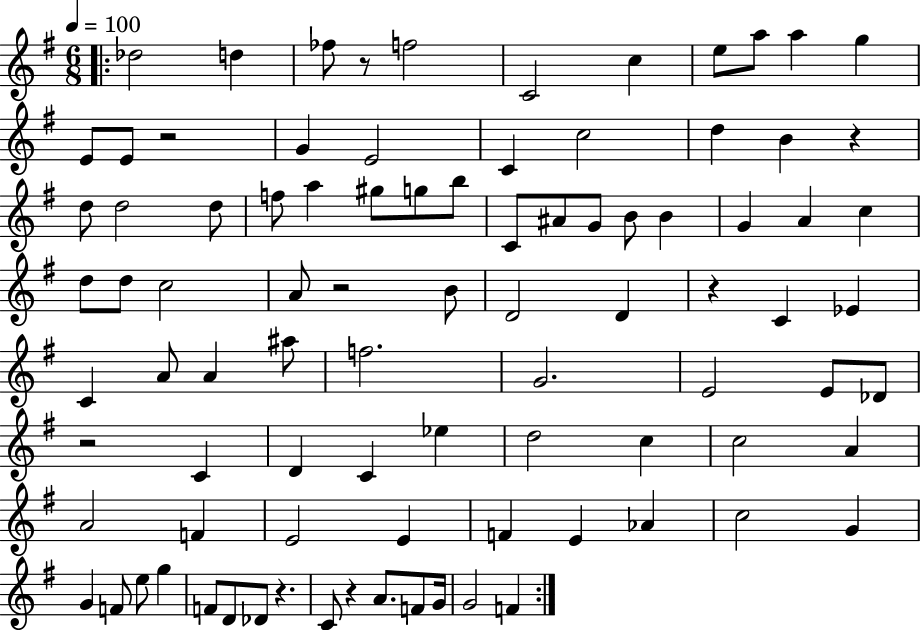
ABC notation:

X:1
T:
M:6/8
L:1/8
Q:1/4=100
K:G
|: _d4 =d2 | _f z =f4 | C4 c2 | e a a2 g2 |
E E z4 | G2 E4 | C2 c4 | d2 B2 z2 |
d d4 d | =f a2 ^g =g b | C ^A G B B2 | G2 A2 c2 |
d d c4 | A z4 B | D4 D2 | z2 C2 _E2 |
C2 A A2 ^a | =f6 | G6 | E4 E _D |
z4 C2 | D2 C2 _e2 | d4 c2 | c4 A2 |
A4 =F2 | E4 E2 | =F2 E2 _A2 | c4 G2 |
G2 =F e g2 | =F D _D z3 | C z2 A3/2 =F G/2 | G4 =F2 :|